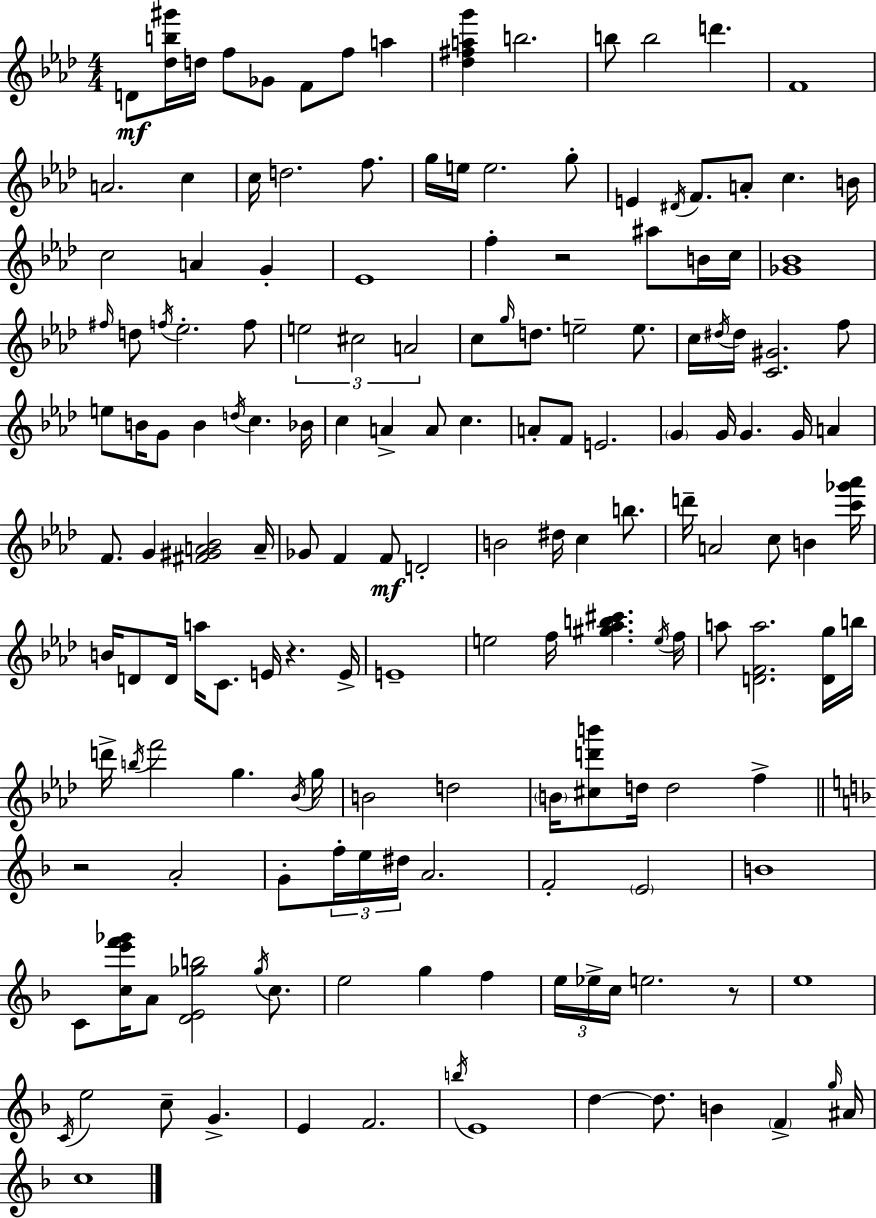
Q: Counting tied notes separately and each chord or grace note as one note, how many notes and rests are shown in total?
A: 164